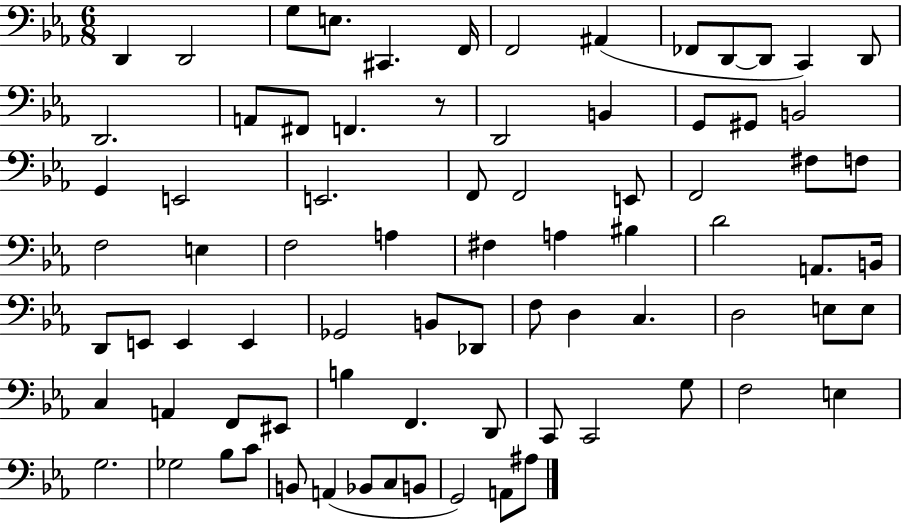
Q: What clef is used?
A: bass